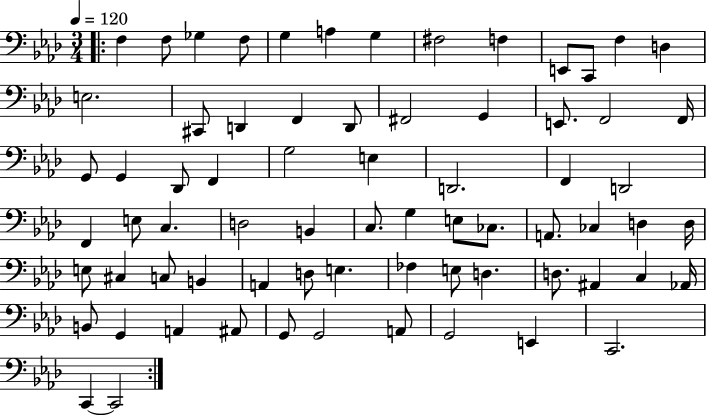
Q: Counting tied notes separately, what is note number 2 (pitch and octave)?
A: F3